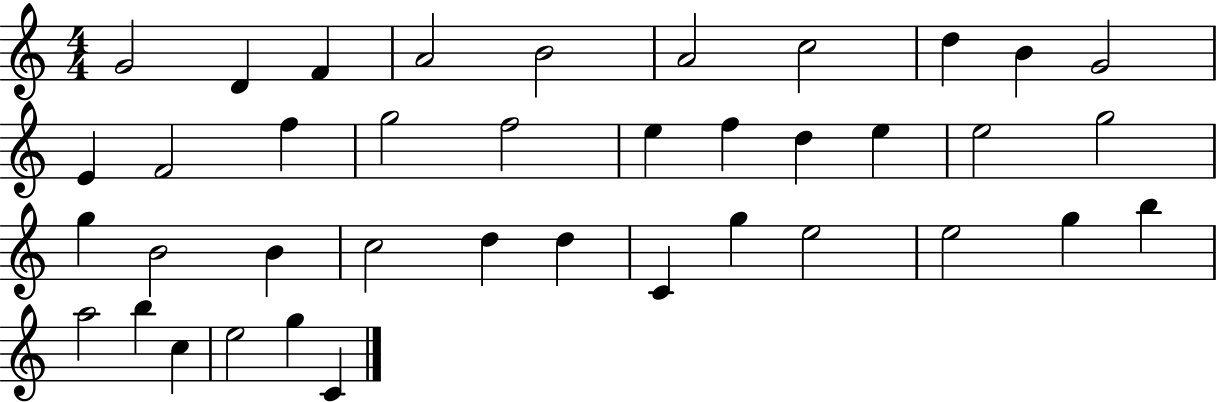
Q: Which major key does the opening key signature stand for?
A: C major